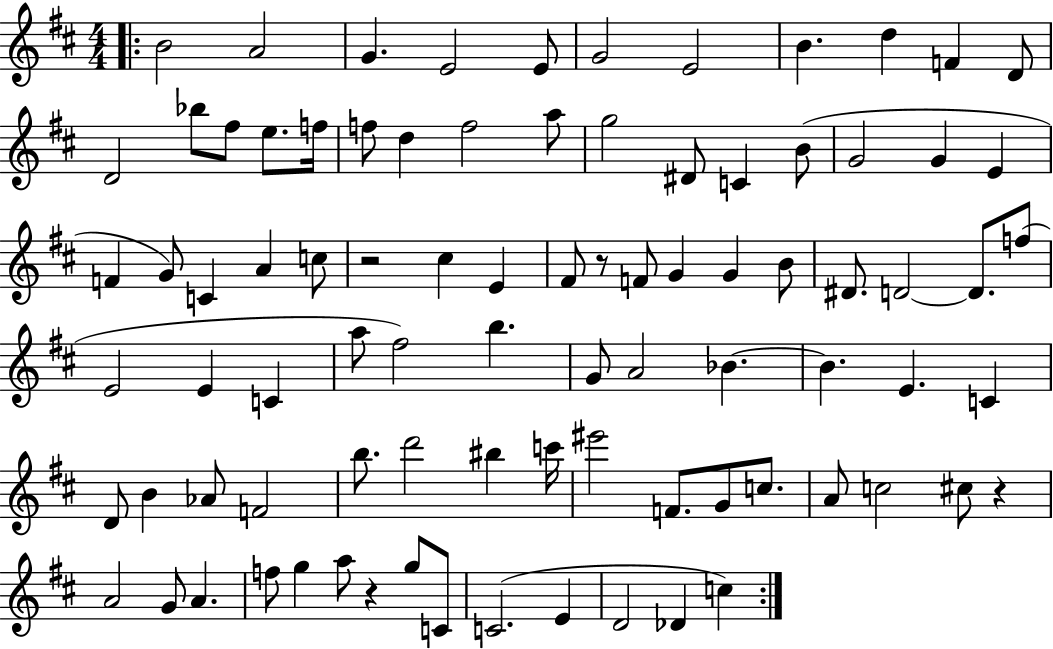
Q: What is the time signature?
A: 4/4